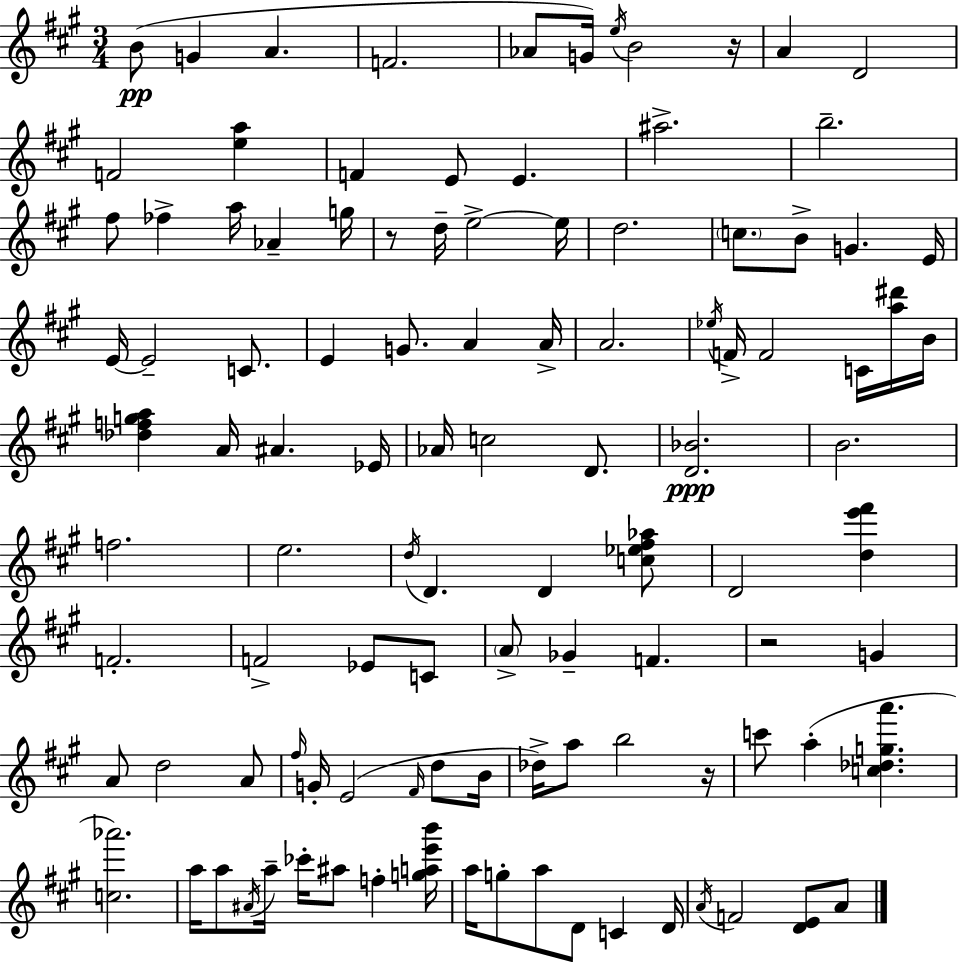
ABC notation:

X:1
T:
M:3/4
L:1/8
K:A
(!pp!B =G2 A3 | =F6 | _A =G/2) {/e/2} B4 z/2 | A2 D4 |
=F4 [ea]2 | =F2 E E3 | !accent!^a6 | !tenuto!b6 |
f !accent!_f2 a/2 !tenuto!_A2 =g/2 | z !tenuto!d/2 !accent!e4- e/2 | d6 | =c3/2 !accent!B =G3 E/2 |
E/2- !tenuto!E4 =C3/2 | E2 =G3/2 A2 !accent!A/2 | A6 | {/_e/2} !accent!=F/2 =F4 =C/2 [a^d']/2 B/2 |
[_d=f=ga]2 A/2 ^A3 _E/2 | _A/2 =c4 D3/2 | !ppp![D_B]6 | B6 |
=f6 | e6 | {/d/2} D3 D2 [=c_ef_a] | D4 [de'f']2 |
.=F6 | !accent!=F4 _E =C | !accent!A !tenuto!_G2 =F3 | z4 =G2 |
A d4 A | {f/2} .=G/2 (E4 {F/2} d B/2 | !accent!_d/2) a b4 z/2 | =c' (.a2 [=c_d=ga']3 |
[=c_a']6) | a/2 a {/^A/2} !tenuto!=a/2 ._c'/2 ^a .=f2 [=g=ae'b']/2 | a/2 .=g a D =C2 D/2 | {/A/2} =F4 [DE] A |]